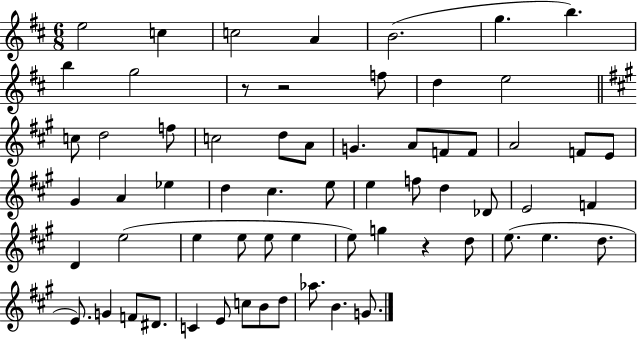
E5/h C5/q C5/h A4/q B4/h. G5/q. B5/q. B5/q G5/h R/e R/h F5/e D5/q E5/h C5/e D5/h F5/e C5/h D5/e A4/e G4/q. A4/e F4/e F4/e A4/h F4/e E4/e G#4/q A4/q Eb5/q D5/q C#5/q. E5/e E5/q F5/e D5/q Db4/e E4/h F4/q D4/q E5/h E5/q E5/e E5/e E5/q E5/e G5/q R/q D5/e E5/e. E5/q. D5/e. E4/e. G4/q F4/e D#4/e. C4/q E4/e C5/e B4/e D5/e Ab5/e. B4/q. G4/e.